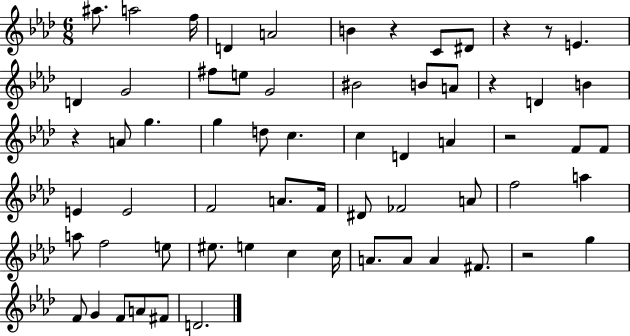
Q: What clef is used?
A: treble